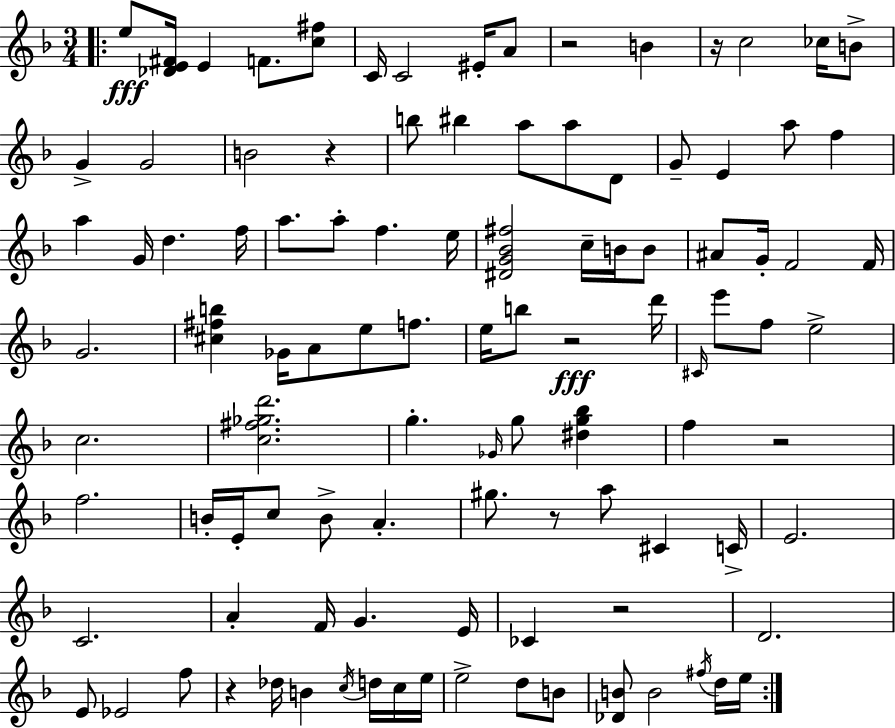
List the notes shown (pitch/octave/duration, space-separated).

E5/e [Db4,E4,F#4]/s E4/q F4/e. [C5,F#5]/e C4/s C4/h E#4/s A4/e R/h B4/q R/s C5/h Cb5/s B4/e G4/q G4/h B4/h R/q B5/e B#5/q A5/e A5/e D4/e G4/e E4/q A5/e F5/q A5/q G4/s D5/q. F5/s A5/e. A5/e F5/q. E5/s [D#4,G4,Bb4,F#5]/h C5/s B4/s B4/e A#4/e G4/s F4/h F4/s G4/h. [C#5,F#5,B5]/q Gb4/s A4/e E5/e F5/e. E5/s B5/e R/h D6/s {C#4/s} E6/e F5/e E5/h C5/h. [C5,F#5,Gb5,D6]/h. G5/q. {Gb4/s} G5/e [D#5,G5,Bb5]/q F5/q R/h F5/h. B4/s E4/s C5/e B4/e A4/q. G#5/e. R/e A5/e C#4/q C4/s E4/h. C4/h. A4/q F4/s G4/q. E4/s Cb4/q R/h D4/h. E4/e Eb4/h F5/e R/q Db5/s B4/q {C5/s} D5/s C5/s E5/s E5/h D5/e B4/e [Db4,B4]/e B4/h {F#5/s} D5/s E5/s